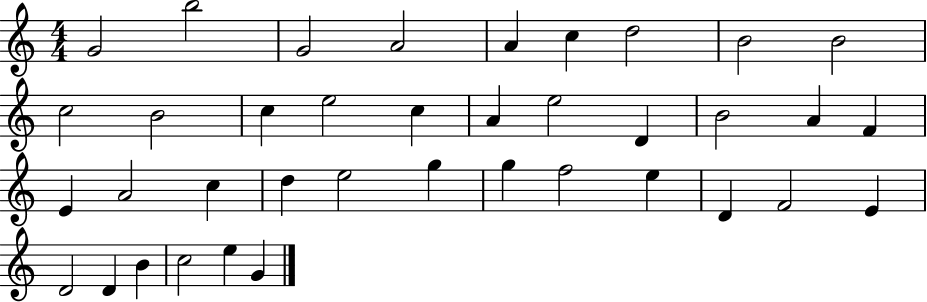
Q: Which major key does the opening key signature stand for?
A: C major